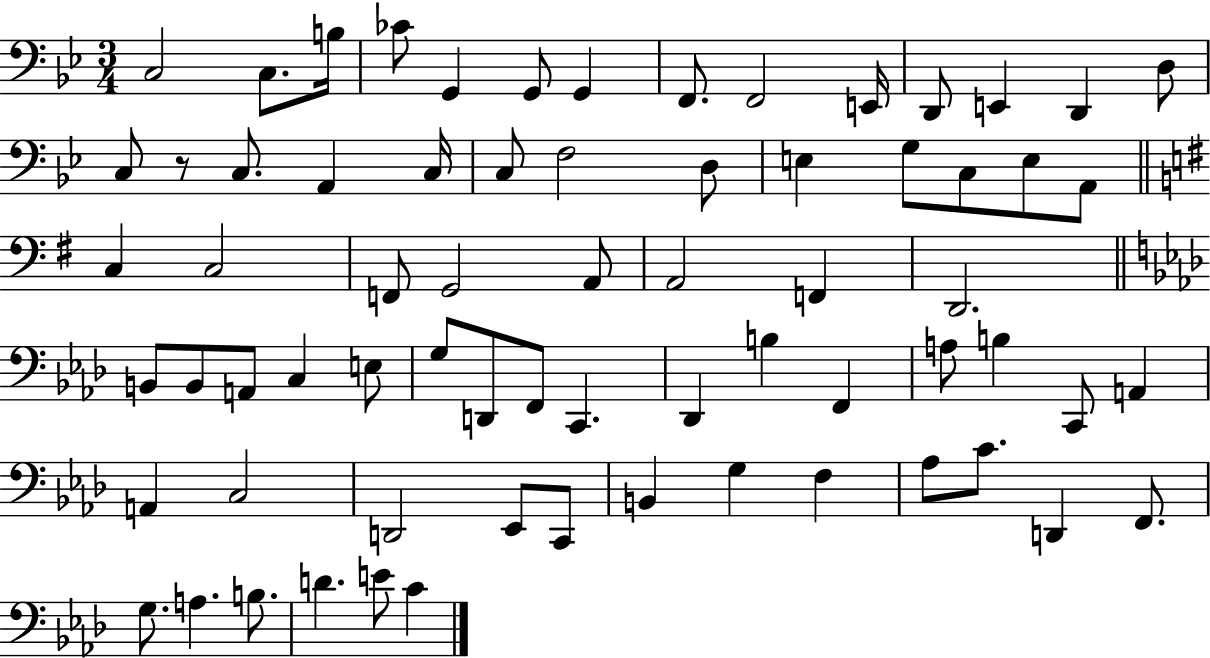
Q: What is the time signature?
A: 3/4